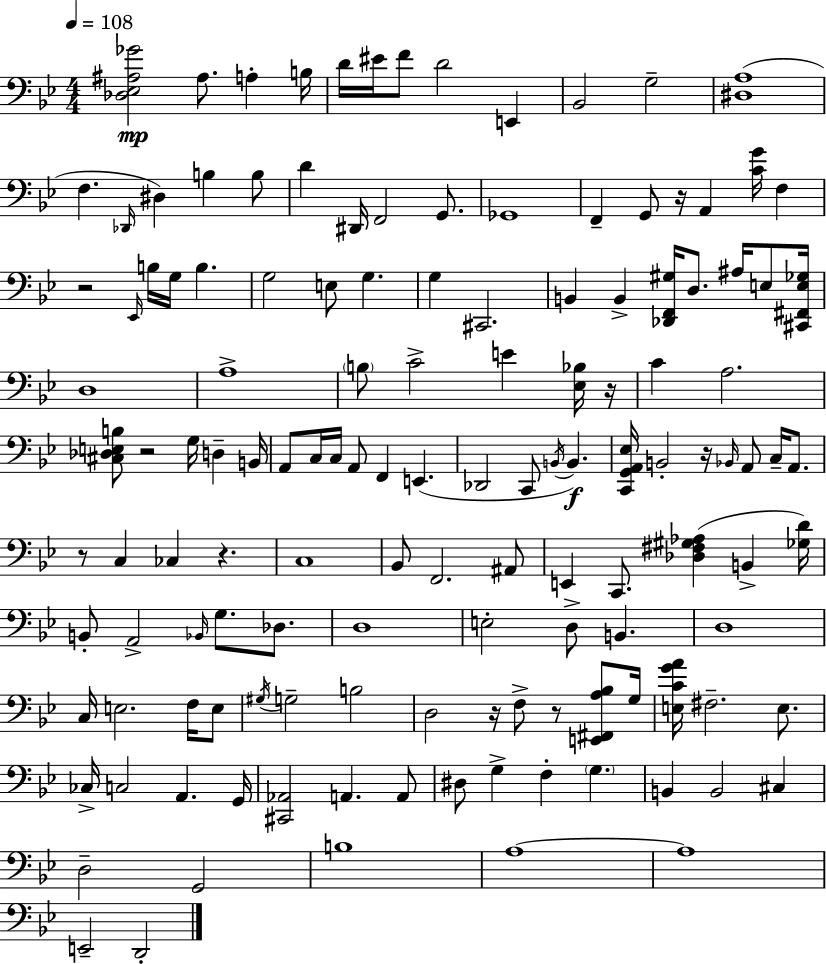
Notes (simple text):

[Db3,Eb3,A#3,Gb4]/h A#3/e. A3/q B3/s D4/s E#4/s F4/e D4/h E2/q Bb2/h G3/h [D#3,A3]/w F3/q. {Db2/s} D#3/q B3/q B3/e D4/q D#2/s F2/h G2/e. Gb2/w F2/q G2/e R/s A2/q [C4,G4]/s F3/q R/h {Eb2/s} B3/s G3/s B3/q. G3/h E3/e G3/q. G3/q C#2/h. B2/q B2/q [Db2,F2,G#3]/s D3/e. A#3/s E3/e [C#2,F#2,E3,Gb3]/s D3/w A3/w B3/e C4/h E4/q [Eb3,Bb3]/s R/s C4/q A3/h. [C#3,Db3,E3,B3]/e R/h G3/s D3/q B2/s A2/e C3/s C3/s A2/e F2/q E2/q. Db2/h C2/e {B2/s} B2/q. [C2,G2,A2,Eb3]/s B2/h R/s {Bb2/s} A2/e C3/s A2/e. R/e C3/q Cb3/q R/q. C3/w Bb2/e F2/h. A#2/e E2/q C2/e. [Db3,F#3,G#3,Ab3]/q B2/q [Gb3,D4]/s B2/e A2/h {Bb2/s} G3/e. Db3/e. D3/w E3/h D3/e B2/q. D3/w C3/s E3/h. F3/s E3/e {G#3/s} G3/h B3/h D3/h R/s F3/e R/e [E2,F#2,A3,Bb3]/e G3/s [E3,C4,G4,A4]/s F#3/h. E3/e. Cb3/s C3/h A2/q. G2/s [C#2,Ab2]/h A2/q. A2/e D#3/e G3/q F3/q G3/q. B2/q B2/h C#3/q D3/h G2/h B3/w A3/w A3/w E2/h D2/h